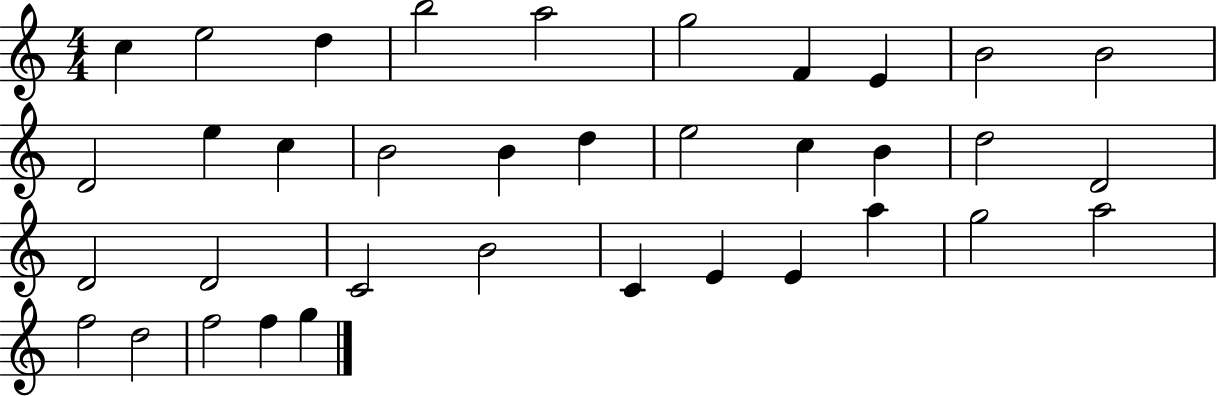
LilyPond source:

{
  \clef treble
  \numericTimeSignature
  \time 4/4
  \key c \major
  c''4 e''2 d''4 | b''2 a''2 | g''2 f'4 e'4 | b'2 b'2 | \break d'2 e''4 c''4 | b'2 b'4 d''4 | e''2 c''4 b'4 | d''2 d'2 | \break d'2 d'2 | c'2 b'2 | c'4 e'4 e'4 a''4 | g''2 a''2 | \break f''2 d''2 | f''2 f''4 g''4 | \bar "|."
}